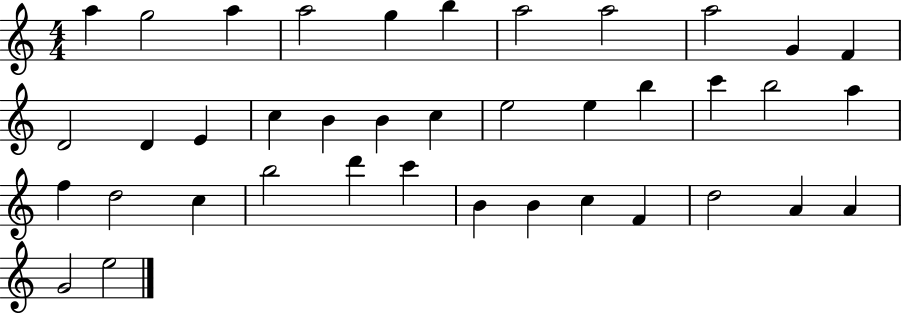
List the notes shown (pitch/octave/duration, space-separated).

A5/q G5/h A5/q A5/h G5/q B5/q A5/h A5/h A5/h G4/q F4/q D4/h D4/q E4/q C5/q B4/q B4/q C5/q E5/h E5/q B5/q C6/q B5/h A5/q F5/q D5/h C5/q B5/h D6/q C6/q B4/q B4/q C5/q F4/q D5/h A4/q A4/q G4/h E5/h